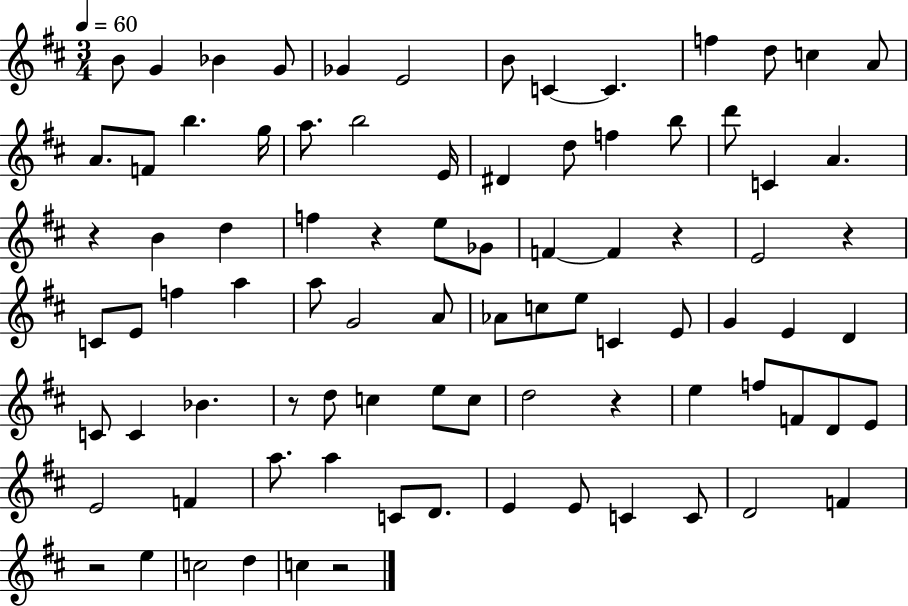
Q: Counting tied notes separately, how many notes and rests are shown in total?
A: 87